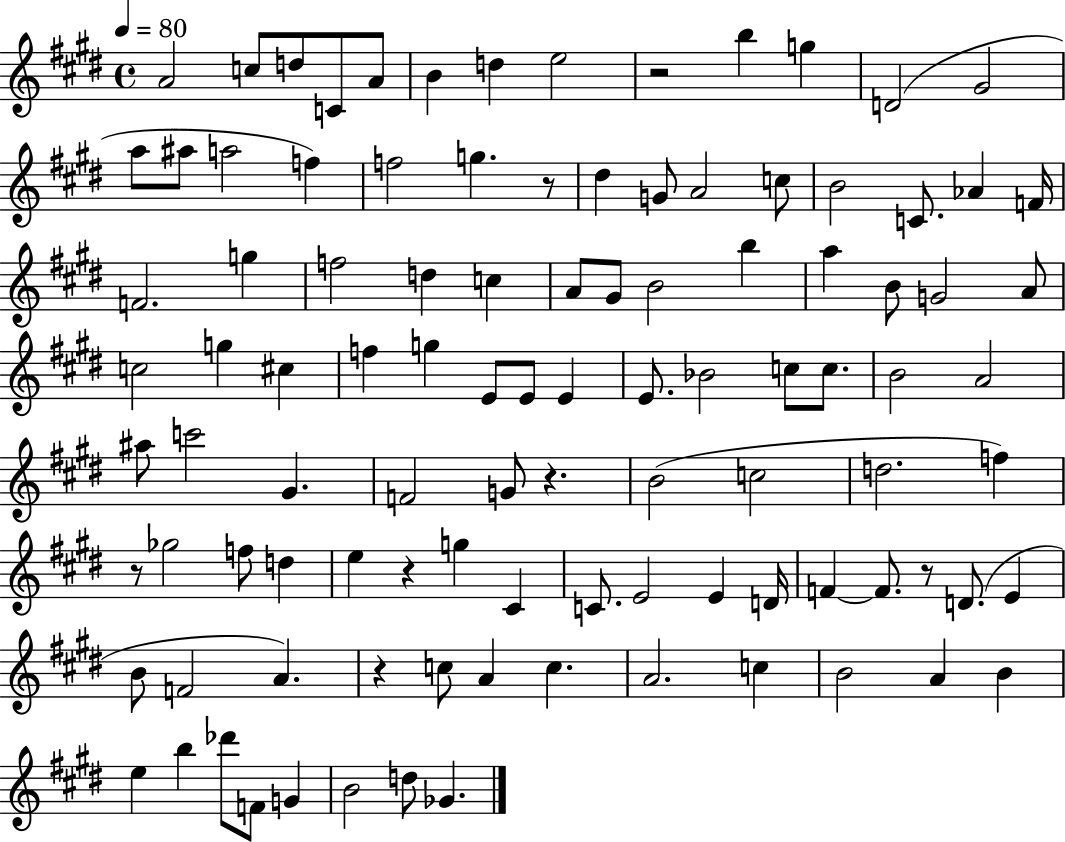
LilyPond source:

{
  \clef treble
  \time 4/4
  \defaultTimeSignature
  \key e \major
  \tempo 4 = 80
  a'2 c''8 d''8 c'8 a'8 | b'4 d''4 e''2 | r2 b''4 g''4 | d'2( gis'2 | \break a''8 ais''8 a''2 f''4) | f''2 g''4. r8 | dis''4 g'8 a'2 c''8 | b'2 c'8. aes'4 f'16 | \break f'2. g''4 | f''2 d''4 c''4 | a'8 gis'8 b'2 b''4 | a''4 b'8 g'2 a'8 | \break c''2 g''4 cis''4 | f''4 g''4 e'8 e'8 e'4 | e'8. bes'2 c''8 c''8. | b'2 a'2 | \break ais''8 c'''2 gis'4. | f'2 g'8 r4. | b'2( c''2 | d''2. f''4) | \break r8 ges''2 f''8 d''4 | e''4 r4 g''4 cis'4 | c'8. e'2 e'4 d'16 | f'4~ f'8. r8 d'8.( e'4 | \break b'8 f'2 a'4.) | r4 c''8 a'4 c''4. | a'2. c''4 | b'2 a'4 b'4 | \break e''4 b''4 des'''8 f'8 g'4 | b'2 d''8 ges'4. | \bar "|."
}